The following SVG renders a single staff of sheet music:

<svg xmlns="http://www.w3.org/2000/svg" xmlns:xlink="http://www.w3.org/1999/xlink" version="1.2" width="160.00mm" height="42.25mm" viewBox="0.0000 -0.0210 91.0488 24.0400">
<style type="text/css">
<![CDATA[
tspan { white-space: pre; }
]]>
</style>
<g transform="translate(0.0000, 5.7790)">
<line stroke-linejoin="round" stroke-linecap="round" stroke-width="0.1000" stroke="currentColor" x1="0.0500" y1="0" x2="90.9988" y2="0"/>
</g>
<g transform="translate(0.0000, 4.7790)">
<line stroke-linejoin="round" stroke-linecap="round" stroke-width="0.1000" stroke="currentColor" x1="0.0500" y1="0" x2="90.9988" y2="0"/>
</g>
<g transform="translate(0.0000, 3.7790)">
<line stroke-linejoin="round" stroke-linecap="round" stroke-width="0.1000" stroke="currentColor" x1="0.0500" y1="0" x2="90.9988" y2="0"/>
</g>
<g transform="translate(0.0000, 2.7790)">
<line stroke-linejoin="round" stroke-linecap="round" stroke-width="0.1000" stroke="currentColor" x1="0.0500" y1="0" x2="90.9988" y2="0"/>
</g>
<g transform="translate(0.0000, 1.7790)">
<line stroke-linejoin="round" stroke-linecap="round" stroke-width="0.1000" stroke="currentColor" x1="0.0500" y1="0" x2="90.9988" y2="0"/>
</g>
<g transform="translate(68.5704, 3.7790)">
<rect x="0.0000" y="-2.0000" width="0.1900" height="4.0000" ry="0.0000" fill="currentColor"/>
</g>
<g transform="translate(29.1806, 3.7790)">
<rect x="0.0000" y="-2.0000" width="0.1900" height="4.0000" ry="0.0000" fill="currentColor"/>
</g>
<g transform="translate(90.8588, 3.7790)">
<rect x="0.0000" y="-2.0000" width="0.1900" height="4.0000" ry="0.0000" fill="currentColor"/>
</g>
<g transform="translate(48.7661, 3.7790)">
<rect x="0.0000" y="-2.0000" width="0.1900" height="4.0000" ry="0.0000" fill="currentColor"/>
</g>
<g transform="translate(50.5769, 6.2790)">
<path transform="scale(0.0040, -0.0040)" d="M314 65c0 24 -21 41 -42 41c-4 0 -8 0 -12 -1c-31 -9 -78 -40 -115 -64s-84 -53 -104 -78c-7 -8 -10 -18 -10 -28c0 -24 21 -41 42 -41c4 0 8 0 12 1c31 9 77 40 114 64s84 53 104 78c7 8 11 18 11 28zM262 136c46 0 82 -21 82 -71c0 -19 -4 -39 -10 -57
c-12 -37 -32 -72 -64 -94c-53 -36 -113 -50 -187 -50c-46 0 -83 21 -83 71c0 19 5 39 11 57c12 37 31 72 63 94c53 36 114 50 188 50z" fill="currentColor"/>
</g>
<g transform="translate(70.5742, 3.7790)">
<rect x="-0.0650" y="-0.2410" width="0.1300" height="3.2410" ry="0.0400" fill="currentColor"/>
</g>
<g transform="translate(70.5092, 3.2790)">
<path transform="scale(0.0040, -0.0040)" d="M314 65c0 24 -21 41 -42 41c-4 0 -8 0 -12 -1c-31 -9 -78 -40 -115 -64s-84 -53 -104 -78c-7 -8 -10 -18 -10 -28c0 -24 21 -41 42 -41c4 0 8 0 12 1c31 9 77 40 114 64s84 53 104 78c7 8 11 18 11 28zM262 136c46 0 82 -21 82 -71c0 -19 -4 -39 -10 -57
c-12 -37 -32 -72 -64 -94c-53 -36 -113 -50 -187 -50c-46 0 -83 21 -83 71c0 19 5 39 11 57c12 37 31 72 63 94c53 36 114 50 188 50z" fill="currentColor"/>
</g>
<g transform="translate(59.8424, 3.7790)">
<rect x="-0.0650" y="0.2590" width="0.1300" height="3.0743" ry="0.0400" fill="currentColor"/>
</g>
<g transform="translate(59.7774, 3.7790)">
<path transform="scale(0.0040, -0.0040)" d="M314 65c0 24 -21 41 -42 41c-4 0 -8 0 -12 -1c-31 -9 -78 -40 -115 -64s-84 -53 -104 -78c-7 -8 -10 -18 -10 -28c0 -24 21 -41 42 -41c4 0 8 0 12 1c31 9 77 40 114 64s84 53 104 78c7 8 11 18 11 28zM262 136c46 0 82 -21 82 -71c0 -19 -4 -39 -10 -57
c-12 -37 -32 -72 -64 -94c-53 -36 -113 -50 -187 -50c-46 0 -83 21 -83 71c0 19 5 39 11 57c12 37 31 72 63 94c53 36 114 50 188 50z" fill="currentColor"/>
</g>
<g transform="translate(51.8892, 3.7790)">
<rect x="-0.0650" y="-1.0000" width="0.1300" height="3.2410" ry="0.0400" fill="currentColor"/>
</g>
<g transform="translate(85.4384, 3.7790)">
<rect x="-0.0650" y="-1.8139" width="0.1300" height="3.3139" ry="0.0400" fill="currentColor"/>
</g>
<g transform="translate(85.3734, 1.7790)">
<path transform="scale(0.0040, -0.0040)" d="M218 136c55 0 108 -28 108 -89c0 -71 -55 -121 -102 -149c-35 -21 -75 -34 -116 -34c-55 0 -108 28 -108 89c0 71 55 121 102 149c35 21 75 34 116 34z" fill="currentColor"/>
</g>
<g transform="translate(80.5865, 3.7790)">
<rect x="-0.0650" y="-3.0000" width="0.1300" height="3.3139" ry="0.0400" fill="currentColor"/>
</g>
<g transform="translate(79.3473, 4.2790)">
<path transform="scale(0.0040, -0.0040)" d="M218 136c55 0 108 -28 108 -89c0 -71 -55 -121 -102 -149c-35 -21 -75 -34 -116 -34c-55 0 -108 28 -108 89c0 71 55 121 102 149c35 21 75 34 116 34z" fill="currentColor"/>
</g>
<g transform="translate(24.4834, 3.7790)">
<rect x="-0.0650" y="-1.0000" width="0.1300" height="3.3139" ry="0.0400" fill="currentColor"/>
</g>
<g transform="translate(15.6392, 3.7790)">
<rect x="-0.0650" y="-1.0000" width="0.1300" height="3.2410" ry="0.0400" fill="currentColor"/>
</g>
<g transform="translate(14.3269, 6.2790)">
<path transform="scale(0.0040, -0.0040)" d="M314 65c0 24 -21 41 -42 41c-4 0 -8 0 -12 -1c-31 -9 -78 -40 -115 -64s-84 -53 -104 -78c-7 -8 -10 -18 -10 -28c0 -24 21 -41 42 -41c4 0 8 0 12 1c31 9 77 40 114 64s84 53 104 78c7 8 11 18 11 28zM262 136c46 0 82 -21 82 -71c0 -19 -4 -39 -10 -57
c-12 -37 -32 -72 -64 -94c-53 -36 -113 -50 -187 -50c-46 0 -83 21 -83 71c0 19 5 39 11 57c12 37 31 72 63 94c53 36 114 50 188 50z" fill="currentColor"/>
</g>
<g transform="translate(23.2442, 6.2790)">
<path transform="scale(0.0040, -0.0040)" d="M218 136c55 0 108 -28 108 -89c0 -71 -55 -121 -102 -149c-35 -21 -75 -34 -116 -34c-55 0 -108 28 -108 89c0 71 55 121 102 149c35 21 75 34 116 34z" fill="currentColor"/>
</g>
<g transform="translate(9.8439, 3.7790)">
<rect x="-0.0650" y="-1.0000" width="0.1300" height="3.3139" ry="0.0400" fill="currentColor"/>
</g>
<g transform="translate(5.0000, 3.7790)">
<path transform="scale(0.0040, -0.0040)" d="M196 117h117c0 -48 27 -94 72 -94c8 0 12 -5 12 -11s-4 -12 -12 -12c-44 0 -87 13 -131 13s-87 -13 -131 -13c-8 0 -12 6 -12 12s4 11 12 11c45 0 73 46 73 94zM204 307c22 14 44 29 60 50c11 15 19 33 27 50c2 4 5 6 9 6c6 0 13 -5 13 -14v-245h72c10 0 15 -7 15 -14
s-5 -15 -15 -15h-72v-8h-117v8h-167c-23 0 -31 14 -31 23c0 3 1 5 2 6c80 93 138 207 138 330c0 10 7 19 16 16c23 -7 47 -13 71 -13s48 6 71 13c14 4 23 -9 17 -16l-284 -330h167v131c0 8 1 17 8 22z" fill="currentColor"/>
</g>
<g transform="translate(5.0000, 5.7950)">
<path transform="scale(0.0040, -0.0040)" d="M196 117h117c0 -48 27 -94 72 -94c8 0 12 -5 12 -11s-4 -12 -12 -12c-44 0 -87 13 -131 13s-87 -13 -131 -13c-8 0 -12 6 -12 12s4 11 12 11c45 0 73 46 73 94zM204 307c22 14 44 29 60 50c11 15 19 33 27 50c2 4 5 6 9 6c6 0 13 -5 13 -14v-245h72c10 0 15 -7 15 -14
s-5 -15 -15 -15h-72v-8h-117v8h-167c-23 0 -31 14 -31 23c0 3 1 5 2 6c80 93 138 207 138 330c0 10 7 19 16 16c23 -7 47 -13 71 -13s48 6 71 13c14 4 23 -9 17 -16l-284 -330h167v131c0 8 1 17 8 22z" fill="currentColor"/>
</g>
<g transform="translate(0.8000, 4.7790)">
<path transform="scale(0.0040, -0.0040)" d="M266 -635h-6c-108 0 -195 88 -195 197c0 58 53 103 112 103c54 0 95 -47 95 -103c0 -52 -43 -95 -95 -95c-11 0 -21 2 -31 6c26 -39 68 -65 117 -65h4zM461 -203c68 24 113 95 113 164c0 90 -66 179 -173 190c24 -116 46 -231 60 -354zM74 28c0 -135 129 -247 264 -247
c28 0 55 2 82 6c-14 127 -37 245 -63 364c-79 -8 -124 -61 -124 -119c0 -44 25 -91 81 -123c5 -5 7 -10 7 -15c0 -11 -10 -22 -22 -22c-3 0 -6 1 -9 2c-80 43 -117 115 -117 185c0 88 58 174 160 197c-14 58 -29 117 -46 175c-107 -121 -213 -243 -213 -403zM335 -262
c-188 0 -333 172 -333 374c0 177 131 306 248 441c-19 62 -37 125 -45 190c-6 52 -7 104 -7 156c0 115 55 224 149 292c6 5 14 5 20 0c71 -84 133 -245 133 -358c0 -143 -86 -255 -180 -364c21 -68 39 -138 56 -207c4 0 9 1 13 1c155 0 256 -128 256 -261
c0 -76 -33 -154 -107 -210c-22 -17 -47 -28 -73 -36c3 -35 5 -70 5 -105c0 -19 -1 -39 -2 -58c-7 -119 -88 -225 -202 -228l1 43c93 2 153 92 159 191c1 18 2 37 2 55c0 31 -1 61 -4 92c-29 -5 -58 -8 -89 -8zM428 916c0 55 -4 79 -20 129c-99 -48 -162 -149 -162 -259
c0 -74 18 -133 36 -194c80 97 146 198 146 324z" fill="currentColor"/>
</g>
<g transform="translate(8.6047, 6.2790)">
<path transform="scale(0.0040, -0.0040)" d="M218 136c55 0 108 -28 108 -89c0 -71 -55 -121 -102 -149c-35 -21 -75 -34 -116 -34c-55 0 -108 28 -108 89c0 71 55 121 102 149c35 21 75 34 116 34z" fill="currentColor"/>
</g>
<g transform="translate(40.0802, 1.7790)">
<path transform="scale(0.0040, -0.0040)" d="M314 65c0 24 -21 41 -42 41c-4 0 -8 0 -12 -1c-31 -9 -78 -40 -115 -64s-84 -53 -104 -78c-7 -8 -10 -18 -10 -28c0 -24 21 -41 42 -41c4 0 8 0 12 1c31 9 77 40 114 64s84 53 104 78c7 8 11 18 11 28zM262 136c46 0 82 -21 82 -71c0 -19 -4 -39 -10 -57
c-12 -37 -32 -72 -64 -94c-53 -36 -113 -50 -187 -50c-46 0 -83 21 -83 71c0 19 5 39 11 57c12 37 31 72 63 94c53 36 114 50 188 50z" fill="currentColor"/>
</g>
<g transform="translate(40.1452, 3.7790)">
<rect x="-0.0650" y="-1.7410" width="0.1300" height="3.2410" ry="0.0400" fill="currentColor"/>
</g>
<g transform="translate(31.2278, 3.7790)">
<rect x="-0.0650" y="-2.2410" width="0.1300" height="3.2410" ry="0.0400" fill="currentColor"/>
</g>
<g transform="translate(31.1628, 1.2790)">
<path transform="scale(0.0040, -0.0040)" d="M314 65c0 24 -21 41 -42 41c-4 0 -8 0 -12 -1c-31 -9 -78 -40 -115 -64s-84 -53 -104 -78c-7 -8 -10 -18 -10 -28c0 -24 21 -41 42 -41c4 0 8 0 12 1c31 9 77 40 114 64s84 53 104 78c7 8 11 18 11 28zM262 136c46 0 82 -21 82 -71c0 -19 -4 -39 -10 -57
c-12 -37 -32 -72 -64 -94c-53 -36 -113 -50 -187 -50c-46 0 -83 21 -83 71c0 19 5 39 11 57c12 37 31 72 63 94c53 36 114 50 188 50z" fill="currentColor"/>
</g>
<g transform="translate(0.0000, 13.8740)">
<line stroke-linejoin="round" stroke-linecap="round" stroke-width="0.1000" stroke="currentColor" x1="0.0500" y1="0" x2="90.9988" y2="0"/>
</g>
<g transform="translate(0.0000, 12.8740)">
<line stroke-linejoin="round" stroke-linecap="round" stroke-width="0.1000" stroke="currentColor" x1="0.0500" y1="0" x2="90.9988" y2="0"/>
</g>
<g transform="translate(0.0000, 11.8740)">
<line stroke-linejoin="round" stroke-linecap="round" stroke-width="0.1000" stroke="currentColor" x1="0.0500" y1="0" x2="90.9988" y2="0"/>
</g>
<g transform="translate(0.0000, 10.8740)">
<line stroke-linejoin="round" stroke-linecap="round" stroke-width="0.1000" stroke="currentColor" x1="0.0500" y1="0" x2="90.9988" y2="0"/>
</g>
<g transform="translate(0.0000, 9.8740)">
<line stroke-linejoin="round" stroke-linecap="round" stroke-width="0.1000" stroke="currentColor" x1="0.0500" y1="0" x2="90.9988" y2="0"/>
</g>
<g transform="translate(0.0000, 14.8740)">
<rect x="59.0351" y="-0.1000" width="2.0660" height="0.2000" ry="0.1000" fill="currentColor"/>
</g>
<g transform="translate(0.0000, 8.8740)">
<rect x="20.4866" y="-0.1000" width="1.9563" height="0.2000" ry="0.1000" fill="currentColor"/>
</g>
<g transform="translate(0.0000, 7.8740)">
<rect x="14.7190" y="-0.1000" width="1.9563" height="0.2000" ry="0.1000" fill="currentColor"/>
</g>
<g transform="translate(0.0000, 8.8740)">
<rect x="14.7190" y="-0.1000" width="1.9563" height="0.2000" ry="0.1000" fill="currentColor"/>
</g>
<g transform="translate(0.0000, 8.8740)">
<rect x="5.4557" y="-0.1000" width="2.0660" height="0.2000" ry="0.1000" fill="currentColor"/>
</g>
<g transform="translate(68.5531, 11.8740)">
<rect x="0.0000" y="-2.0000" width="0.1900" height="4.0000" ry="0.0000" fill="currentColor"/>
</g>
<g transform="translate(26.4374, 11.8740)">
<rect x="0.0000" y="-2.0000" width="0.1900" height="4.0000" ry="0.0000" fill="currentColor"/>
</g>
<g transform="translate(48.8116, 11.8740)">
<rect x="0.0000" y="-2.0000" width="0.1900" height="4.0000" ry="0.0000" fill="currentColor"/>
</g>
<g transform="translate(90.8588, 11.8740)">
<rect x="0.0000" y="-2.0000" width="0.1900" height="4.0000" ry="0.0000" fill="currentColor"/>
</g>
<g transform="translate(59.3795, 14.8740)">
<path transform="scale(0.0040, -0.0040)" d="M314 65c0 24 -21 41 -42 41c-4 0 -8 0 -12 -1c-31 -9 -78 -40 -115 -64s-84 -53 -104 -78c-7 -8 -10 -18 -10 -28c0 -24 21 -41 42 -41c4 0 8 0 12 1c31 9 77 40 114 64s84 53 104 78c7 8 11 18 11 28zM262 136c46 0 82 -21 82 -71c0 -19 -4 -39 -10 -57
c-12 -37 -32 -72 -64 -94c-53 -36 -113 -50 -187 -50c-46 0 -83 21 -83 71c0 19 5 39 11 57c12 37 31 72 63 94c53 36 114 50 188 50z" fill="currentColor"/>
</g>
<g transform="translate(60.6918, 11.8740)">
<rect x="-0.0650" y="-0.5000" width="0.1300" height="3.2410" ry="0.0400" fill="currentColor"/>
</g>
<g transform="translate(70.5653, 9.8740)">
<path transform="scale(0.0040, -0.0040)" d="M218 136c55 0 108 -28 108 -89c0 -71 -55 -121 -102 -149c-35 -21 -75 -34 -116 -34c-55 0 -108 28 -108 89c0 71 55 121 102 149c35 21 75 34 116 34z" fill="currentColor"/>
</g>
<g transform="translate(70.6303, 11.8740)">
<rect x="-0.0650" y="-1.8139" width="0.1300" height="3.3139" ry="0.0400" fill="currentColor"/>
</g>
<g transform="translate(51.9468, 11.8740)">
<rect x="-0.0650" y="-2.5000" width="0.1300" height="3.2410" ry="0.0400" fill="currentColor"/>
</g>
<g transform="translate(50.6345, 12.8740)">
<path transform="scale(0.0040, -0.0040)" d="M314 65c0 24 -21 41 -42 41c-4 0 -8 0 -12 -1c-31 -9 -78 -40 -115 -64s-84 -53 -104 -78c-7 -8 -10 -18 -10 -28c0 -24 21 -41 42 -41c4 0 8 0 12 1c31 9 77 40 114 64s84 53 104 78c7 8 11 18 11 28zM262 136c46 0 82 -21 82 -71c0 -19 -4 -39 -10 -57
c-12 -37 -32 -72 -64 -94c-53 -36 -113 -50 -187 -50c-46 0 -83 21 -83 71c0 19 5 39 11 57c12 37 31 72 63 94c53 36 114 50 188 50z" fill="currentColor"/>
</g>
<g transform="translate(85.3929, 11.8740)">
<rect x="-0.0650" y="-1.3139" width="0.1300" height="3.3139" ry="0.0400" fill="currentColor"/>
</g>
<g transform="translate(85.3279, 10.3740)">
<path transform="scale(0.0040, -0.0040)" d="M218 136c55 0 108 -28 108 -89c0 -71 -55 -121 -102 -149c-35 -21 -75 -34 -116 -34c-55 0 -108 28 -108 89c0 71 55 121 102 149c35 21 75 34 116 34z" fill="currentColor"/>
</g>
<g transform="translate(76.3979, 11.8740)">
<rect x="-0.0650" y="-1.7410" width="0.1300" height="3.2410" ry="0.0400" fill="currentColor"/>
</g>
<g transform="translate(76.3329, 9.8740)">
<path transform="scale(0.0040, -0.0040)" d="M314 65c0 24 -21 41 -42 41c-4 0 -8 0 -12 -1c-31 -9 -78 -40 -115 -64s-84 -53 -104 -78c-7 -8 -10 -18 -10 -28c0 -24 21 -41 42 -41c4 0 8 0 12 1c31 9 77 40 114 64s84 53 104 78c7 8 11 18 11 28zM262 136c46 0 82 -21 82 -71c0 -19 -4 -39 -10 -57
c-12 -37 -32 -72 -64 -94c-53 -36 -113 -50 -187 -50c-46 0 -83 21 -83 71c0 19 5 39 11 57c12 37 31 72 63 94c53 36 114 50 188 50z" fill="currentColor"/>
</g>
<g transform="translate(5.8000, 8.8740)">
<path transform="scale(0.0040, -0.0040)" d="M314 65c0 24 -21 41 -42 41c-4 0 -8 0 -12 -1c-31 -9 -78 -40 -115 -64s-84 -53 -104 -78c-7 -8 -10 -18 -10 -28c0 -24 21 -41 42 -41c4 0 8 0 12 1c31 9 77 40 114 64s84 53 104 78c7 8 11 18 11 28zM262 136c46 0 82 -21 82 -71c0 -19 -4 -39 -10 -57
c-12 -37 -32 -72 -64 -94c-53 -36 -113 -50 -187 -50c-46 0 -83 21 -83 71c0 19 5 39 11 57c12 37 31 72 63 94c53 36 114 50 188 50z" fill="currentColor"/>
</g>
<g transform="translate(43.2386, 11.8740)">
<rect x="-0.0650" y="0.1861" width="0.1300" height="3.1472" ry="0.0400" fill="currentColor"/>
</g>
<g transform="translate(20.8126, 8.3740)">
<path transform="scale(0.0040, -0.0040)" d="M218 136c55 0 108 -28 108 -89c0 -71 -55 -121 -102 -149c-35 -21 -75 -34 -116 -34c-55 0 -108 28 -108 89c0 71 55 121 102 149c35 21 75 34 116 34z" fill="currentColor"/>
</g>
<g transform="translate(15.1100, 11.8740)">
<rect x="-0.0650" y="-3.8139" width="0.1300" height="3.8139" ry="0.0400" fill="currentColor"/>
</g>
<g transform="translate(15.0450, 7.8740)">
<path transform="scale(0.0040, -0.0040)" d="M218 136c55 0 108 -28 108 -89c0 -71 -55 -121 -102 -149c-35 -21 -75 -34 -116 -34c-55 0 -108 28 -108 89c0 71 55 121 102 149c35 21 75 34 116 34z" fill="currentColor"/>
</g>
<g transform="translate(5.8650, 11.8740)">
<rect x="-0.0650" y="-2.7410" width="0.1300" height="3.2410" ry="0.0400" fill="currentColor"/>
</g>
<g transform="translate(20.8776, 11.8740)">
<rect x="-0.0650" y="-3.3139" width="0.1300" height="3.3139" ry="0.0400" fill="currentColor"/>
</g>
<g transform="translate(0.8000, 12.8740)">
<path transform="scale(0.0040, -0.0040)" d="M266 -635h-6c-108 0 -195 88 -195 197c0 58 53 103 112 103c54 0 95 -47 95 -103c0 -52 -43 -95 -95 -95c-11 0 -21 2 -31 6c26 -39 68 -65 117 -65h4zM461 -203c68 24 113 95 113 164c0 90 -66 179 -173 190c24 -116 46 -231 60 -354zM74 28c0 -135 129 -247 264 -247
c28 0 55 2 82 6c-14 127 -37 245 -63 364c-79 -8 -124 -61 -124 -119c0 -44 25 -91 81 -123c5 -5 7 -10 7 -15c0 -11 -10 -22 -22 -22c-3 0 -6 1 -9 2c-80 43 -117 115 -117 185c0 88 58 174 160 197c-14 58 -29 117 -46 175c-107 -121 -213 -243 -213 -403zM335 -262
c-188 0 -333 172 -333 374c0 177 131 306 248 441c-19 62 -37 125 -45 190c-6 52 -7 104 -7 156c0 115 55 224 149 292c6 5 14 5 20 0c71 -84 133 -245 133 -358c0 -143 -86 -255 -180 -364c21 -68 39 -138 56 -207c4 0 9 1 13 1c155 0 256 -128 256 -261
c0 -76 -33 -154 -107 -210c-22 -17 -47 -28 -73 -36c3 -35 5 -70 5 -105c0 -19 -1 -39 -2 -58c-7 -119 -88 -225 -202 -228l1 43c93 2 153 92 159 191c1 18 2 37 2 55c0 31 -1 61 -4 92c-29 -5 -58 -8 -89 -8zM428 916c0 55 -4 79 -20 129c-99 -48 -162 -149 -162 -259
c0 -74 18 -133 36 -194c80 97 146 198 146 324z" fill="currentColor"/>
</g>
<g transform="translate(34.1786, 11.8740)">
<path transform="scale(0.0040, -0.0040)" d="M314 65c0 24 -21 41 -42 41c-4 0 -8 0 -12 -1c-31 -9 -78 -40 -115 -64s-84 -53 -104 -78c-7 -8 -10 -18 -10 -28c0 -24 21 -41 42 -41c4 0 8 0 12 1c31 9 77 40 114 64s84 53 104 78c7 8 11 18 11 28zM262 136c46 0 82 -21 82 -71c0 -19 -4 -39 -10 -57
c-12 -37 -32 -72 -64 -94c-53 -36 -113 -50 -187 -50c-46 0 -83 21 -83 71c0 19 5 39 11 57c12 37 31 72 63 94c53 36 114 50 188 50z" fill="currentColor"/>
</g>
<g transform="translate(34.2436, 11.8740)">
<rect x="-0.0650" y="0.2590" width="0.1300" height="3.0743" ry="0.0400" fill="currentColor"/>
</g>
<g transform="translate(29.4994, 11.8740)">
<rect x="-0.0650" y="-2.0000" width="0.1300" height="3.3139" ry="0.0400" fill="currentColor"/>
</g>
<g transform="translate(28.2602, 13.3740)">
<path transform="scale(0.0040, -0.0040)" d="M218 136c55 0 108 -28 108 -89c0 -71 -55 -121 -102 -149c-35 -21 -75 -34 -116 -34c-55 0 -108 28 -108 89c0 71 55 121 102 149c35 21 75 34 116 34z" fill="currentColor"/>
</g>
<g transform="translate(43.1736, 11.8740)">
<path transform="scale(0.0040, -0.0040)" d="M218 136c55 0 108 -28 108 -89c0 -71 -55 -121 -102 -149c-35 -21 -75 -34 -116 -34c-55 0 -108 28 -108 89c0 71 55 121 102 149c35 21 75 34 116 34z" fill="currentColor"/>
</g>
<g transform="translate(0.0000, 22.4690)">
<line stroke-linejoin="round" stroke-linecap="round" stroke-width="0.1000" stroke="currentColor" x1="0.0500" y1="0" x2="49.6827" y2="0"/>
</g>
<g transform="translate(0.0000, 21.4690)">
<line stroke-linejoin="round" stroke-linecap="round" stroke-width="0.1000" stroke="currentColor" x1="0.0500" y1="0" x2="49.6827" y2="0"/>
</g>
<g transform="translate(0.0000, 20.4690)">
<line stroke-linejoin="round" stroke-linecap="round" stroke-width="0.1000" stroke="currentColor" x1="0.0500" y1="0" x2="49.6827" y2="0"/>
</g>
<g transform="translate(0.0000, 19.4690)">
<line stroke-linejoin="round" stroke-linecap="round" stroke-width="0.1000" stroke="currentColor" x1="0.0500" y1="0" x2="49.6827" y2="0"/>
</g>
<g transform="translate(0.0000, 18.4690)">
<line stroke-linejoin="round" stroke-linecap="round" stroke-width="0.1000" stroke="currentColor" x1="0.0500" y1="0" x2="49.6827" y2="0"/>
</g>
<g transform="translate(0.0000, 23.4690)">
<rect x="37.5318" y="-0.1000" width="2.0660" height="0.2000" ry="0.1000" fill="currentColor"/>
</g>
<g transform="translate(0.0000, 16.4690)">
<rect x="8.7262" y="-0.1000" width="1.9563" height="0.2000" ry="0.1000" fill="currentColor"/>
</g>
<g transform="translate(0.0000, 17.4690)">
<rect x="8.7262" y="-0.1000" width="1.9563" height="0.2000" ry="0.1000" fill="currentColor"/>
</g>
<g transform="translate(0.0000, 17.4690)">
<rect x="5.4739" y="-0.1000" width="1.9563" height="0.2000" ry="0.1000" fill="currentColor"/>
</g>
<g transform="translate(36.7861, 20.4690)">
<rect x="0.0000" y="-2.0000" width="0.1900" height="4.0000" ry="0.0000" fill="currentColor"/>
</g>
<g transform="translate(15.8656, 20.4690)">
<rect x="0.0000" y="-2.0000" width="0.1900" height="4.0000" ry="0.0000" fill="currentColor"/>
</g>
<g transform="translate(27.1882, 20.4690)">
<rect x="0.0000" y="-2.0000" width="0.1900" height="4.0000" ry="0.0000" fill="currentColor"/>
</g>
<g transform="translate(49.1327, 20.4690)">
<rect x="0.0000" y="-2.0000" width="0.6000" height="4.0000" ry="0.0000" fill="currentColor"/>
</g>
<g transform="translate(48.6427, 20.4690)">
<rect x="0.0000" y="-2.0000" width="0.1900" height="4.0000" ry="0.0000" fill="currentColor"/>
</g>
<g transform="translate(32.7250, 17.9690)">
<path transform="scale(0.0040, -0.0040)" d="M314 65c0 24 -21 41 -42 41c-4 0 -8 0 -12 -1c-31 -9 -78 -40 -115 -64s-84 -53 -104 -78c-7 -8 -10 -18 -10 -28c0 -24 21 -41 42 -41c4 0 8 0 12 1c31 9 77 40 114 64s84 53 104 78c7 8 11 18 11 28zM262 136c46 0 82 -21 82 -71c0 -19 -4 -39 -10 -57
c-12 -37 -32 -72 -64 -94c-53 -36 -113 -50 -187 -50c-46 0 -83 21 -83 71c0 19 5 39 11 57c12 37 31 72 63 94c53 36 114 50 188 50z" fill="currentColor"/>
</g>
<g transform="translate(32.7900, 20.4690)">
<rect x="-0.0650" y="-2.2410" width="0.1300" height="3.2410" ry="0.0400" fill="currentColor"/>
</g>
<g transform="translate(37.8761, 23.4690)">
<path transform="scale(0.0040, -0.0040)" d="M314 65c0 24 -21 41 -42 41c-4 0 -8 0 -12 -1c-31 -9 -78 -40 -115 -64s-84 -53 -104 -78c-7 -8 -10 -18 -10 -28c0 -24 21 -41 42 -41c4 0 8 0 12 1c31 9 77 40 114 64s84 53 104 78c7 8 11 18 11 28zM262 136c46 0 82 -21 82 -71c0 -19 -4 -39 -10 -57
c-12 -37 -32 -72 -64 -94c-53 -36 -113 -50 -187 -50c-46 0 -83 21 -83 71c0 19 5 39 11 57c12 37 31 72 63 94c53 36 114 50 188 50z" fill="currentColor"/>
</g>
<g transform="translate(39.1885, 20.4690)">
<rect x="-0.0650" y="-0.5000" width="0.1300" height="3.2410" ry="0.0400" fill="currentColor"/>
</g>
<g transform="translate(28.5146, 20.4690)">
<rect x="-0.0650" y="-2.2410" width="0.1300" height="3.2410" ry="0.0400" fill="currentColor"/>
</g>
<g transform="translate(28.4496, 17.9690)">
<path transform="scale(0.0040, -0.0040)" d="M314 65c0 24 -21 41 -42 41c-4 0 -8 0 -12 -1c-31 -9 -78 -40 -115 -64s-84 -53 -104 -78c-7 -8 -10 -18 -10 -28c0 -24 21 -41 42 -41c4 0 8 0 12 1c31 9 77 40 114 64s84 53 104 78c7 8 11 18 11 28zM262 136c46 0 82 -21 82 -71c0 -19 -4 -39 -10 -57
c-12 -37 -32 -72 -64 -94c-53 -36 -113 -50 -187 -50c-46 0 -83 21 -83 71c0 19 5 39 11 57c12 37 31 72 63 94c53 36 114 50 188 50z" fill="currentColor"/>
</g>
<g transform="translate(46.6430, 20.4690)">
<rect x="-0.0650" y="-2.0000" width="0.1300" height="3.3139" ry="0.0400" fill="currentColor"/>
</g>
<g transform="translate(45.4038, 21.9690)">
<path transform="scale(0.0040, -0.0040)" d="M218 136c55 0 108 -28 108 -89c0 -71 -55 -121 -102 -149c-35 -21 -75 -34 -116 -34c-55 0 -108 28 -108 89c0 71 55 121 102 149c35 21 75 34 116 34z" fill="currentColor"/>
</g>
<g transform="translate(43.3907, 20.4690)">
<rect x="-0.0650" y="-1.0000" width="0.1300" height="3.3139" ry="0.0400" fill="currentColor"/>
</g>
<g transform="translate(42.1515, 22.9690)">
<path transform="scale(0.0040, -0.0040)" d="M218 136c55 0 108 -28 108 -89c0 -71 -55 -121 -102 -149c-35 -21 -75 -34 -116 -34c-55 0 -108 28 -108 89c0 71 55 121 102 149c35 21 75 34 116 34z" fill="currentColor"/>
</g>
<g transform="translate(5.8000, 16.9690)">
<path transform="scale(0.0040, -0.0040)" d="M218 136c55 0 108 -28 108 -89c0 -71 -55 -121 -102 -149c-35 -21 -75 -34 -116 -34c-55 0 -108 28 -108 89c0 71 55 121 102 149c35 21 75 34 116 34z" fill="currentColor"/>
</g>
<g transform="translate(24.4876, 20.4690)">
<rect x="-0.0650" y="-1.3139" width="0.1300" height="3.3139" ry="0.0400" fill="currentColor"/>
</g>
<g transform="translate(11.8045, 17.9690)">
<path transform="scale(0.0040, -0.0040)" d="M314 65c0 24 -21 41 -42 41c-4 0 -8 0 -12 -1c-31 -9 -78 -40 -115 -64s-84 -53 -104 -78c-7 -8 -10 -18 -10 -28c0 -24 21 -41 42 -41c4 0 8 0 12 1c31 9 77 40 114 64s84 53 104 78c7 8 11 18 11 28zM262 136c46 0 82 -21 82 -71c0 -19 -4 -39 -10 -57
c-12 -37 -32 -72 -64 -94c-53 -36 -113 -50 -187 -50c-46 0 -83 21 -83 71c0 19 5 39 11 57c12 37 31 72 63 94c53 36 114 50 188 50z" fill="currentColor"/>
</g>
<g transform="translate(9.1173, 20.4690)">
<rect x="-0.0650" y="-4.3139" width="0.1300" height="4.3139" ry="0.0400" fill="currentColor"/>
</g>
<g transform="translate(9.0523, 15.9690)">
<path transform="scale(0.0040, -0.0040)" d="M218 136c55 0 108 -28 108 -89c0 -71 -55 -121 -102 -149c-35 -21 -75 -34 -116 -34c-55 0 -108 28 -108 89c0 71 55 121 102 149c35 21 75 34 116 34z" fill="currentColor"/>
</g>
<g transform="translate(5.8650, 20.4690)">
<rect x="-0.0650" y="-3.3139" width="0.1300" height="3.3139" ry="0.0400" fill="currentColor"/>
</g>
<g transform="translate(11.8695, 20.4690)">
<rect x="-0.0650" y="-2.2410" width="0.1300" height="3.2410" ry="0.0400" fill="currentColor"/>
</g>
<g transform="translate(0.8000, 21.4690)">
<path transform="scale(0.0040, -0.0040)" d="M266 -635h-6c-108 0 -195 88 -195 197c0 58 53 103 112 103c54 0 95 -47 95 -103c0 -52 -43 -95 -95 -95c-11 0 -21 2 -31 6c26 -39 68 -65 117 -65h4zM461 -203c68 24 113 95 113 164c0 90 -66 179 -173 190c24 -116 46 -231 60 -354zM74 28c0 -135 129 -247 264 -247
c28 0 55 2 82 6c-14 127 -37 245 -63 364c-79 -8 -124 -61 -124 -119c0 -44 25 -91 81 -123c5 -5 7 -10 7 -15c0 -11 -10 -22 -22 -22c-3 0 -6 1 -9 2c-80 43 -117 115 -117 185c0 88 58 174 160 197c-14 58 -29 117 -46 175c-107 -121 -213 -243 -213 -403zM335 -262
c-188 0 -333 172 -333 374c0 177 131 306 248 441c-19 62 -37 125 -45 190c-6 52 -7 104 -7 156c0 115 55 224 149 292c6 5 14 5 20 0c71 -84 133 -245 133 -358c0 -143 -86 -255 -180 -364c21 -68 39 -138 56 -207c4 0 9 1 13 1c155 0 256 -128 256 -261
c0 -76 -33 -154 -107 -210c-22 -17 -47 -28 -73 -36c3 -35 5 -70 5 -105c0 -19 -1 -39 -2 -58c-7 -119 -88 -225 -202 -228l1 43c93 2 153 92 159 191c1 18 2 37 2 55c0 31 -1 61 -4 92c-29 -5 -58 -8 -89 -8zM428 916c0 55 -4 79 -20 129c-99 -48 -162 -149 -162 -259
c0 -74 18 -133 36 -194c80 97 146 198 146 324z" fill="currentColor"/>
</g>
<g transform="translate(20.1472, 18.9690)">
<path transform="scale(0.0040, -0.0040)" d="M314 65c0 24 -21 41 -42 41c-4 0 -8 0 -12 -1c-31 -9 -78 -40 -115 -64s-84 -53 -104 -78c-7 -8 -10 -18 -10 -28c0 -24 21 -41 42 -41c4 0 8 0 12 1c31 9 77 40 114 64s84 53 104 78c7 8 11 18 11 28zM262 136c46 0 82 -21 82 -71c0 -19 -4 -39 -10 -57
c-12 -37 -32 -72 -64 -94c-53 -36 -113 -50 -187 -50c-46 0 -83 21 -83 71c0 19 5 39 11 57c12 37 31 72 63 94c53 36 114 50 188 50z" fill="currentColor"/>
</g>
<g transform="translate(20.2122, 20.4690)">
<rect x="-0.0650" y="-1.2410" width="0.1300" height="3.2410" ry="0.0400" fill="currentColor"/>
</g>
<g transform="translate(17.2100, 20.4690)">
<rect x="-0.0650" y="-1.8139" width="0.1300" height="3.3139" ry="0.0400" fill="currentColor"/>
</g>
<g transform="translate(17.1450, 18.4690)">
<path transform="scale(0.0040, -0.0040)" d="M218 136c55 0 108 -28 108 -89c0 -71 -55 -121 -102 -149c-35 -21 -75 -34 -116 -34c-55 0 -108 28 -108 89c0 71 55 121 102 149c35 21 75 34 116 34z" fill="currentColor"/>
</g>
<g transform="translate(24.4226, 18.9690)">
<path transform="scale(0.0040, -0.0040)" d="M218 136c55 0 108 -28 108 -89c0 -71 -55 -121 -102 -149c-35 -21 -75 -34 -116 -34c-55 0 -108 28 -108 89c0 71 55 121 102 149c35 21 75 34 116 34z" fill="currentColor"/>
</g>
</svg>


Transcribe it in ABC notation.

X:1
T:
M:4/4
L:1/8
K:C
D2 D4 D2 | g4 f4 | D4 B4 | c4 A2 f2 |
a4 c'2 b2 | F2 B4 B2 | G4 C4 | f2 f4 e2 |
b2 d'2 g4 | f2 e4 e2 | g4 g4 | C4 D2 F2 |]